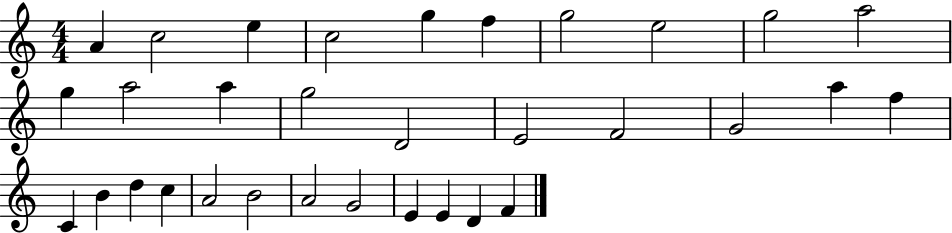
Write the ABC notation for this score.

X:1
T:
M:4/4
L:1/8
K:C
A2 c4 e2 | c4 g2 f2 | g4 e4 | g4 a4 |
g2 a4 a2 | g4 D4 | E4 F4 | G4 a2 f2 |
C2 B2 d2 c2 | A4 B4 | A4 G4 | E2 E2 D2 F2 |]